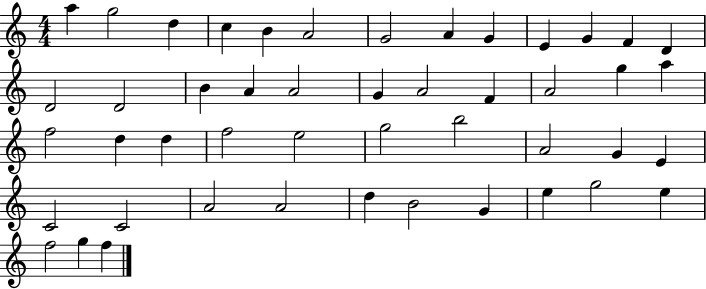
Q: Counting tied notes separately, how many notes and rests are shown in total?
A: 47